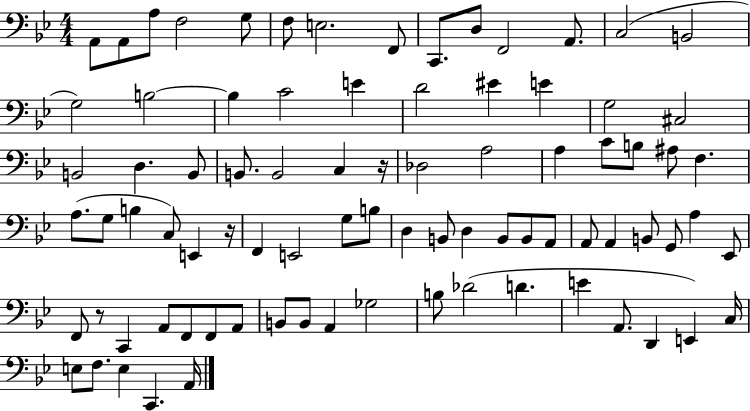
{
  \clef bass
  \numericTimeSignature
  \time 4/4
  \key bes \major
  a,8 a,8 a8 f2 g8 | f8 e2. f,8 | c,8. d8 f,2 a,8. | c2( b,2 | \break g2) b2~ | b4 c'2 e'4 | d'2 eis'4 e'4 | g2 cis2 | \break b,2 d4. b,8 | b,8. b,2 c4 r16 | des2 a2 | a4 c'8 b8 ais8 f4. | \break a8.( g8 b4 c8) e,4 r16 | f,4 e,2 g8 b8 | d4 b,8 d4 b,8 b,8 a,8 | a,8 a,4 b,8 g,8 a4 ees,8 | \break f,8 r8 c,4 a,8 f,8 f,8 a,8 | b,8 b,8 a,4 ges2 | b8 des'2( d'4. | e'4 a,8. d,4 e,4) c16 | \break e8 f8. e4 c,4. a,16 | \bar "|."
}